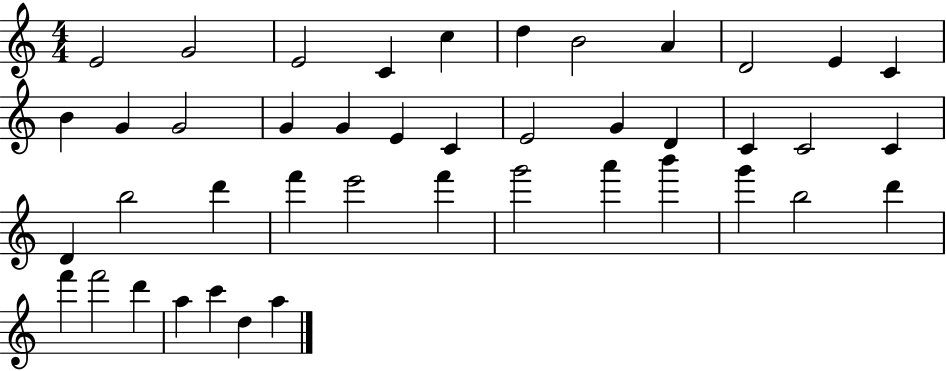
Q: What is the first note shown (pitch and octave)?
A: E4